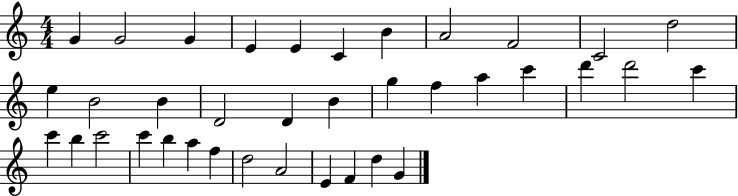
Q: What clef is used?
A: treble